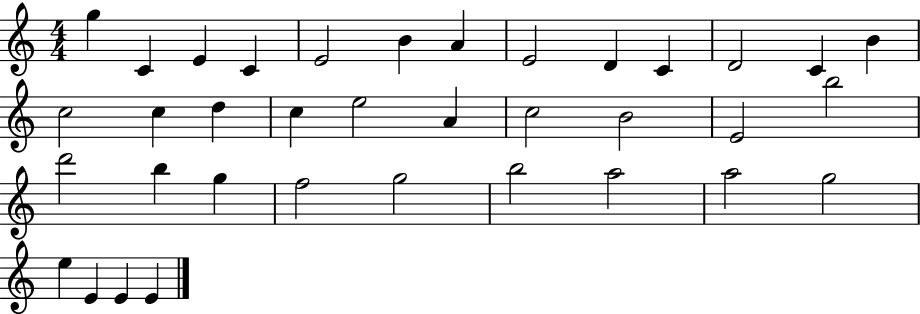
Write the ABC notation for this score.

X:1
T:
M:4/4
L:1/8
K:C
g2 C2 E2 C2 | E4 B2 A2 | E4 D2 C2 | D4 C2 B2 |
c4 c2 d2 | c2 e4 A2 | c4 B4 | E4 b4 |
d'4 b2 g2 | f4 g4 | b4 a4 | a4 g4 |
e2 E2 E2 E2 |]